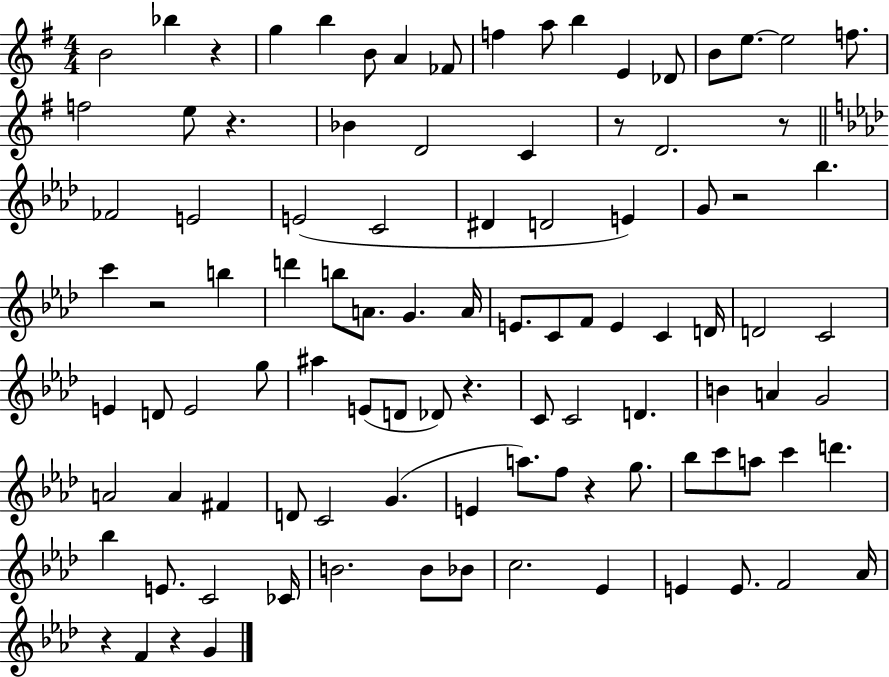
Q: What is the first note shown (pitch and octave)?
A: B4